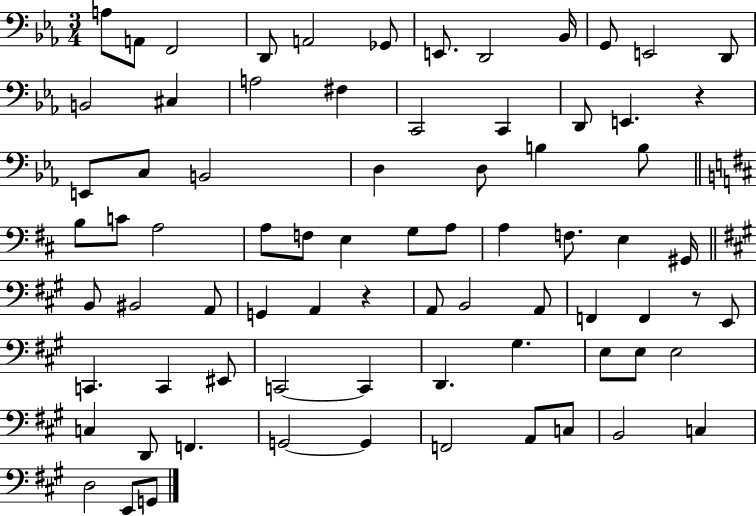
X:1
T:
M:3/4
L:1/8
K:Eb clef=bass
=A, =A,, F,,4 | D,, =A,,4 _G,, | =E,,3/2 D,,4 B,,/2 | G,, =E,,4 D,, |
=B,,4 ^C,2 | =A,4 ^F,2 | C,,4 C,,2 | D,, =E,,3 z2 |
=E,, C, =B,,4 | D,2 D, =B,2 =B, ||
K:D clef=bass
B, =C A,4 | A, =F, E,2 G, A, | A,2 =F,3/2 E,2 ^G,,/2 ||
K:A clef=bass
B,, ^B,,4 A,, | =G,,2 A,,2 z2 | A,, B,,4 A,, | =F,,2 =F,,2 z E,, |
=C,,3 =C,,2 ^E,, | =C,,4- =C,,2 | D,,3 G,3 | E, E, E,4 |
=C,2 D,, =F,,3 | =G,,4- =G,,2 | =F,,4 A,, =C, | B,,4 =C,2 |
D,4 E,, =G,, |]